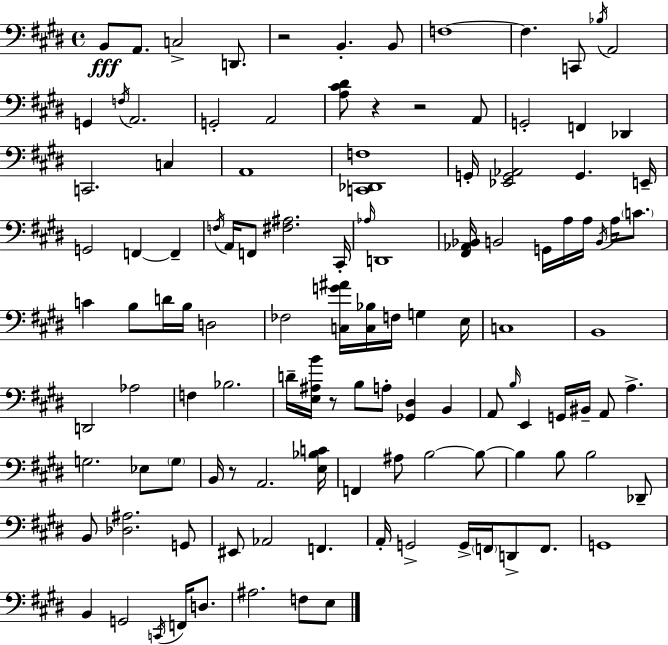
X:1
T:
M:C
L:1/8
K:E clef=bass
!fff!B,, A,,3/2 !accent!=C,4 =D,,3/2 | z4 .B,,3 B,, | =F,8- | =F,3 =C,, {/_B,/2} A,,4 |
=G,,2 {/=F,/2} A,,6 | .=G,,4 A,,4 | [A,CD] z2 z4 A,, | .=G,,4 =F,,2 _D,,2 |
=C,,6 =C,2 | A,,8 | [=C,,_D,,=F,]8 | .=G,,/2 [_E,,=G,,_A,,]4 =G,,3 !tenuto!=E,,/2 |
=G,,4 =F,,2- !tenuto!=F,,2 | {/=F,/2} A,,/2 =F,, [^F,^A,]6 .C,,/2 | {_A,/2} =D,,8 | [F,,_A,,_B,,]/2 =B,,4 =G,,/2 =A,/2 =A,/2 {/=B,,/2} =A,/2 =C3/2 |
=C2 B, =D/2 B,/2 =D,4 | _F,4 [=C,=G^A]/2 [=C,_B,]/2 =F,/2 =G,2 E,/2 | =C,8 | B,,8 |
=D,,4 _A,4 | =F,2 _B,6 | !tenuto!=D/2 [E,^A,B]/2 z B, .=A, [_G,,^D,]2 B,,2 | A,, {B,/2} E,,2 =G,,/2 !tenuto!^B,,/2 A,, !accent!A,3 |
=G,6 _E, =G, | B,,/2 z A,,6 [E,_B,=C]/2 | =F,,2 ^A, B,4- B,- | B,2 B, B,4 !tenuto!_D,, |
B,, [_D,^A,]6 =G,, | ^E,, _A,,4 =F,,3 | .A,,/2 !accent!=G,,4 !accent!=G,,/2 =F,,/2 !accent!=D,, =F,,3/2 | =G,,8 |
B,,2 =G,,4 {/=C,,/2} =F,,/2 =D,3/2 | ^A,6 =F, E, |]